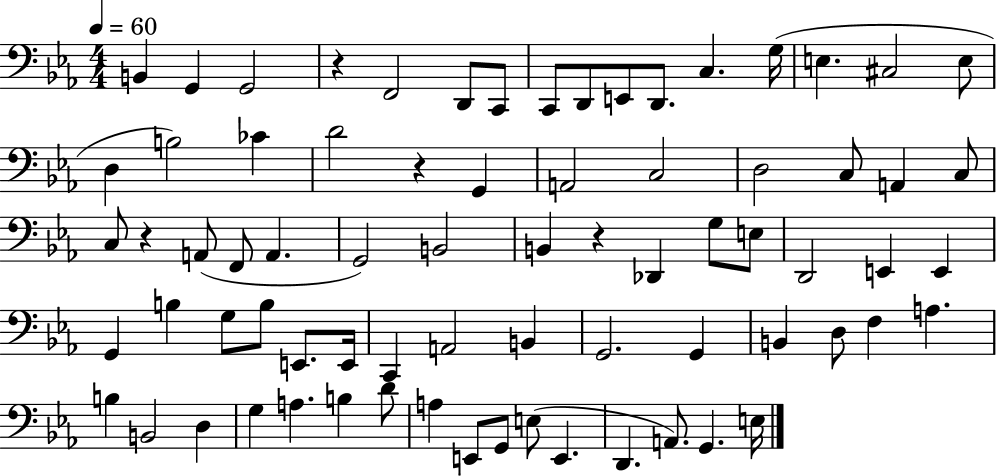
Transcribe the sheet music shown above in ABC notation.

X:1
T:
M:4/4
L:1/8
Q:1/4=60
K:Eb clef=bass
=B,,2 G,,2 G,,4 | z2 F,,4 D,, C,, | C,, D,, =E,, D,,3/2 C,3 (G,/2 | =E,3 ^C,4 =E, |
D,2 =B,4) _C2 | D4 z2 G,,2 | =A,,4 C,4 | D,4 C, =A,,2 C, |
C, z2 (=A,, F,, =A,,3 | G,,4) =B,,4 | =B,,2 z2 _D,,2 G, =E, | D,,4 =E,,2 =E,,2 |
G,,2 =B,2 G, =B, =E,,3/2 =E,,/2 | C,,2 =A,,4 =B,,2 | G,,6 G,,2 | =B,,2 D, F,2 =A,3 |
=B,2 =B,,4 D,2 | G,2 =A,3 =B,2 D | =A,2 =E,, G,, (=E, =E,,3 | D,,3 =A,,3/2) G,,3 =E,/2 |]